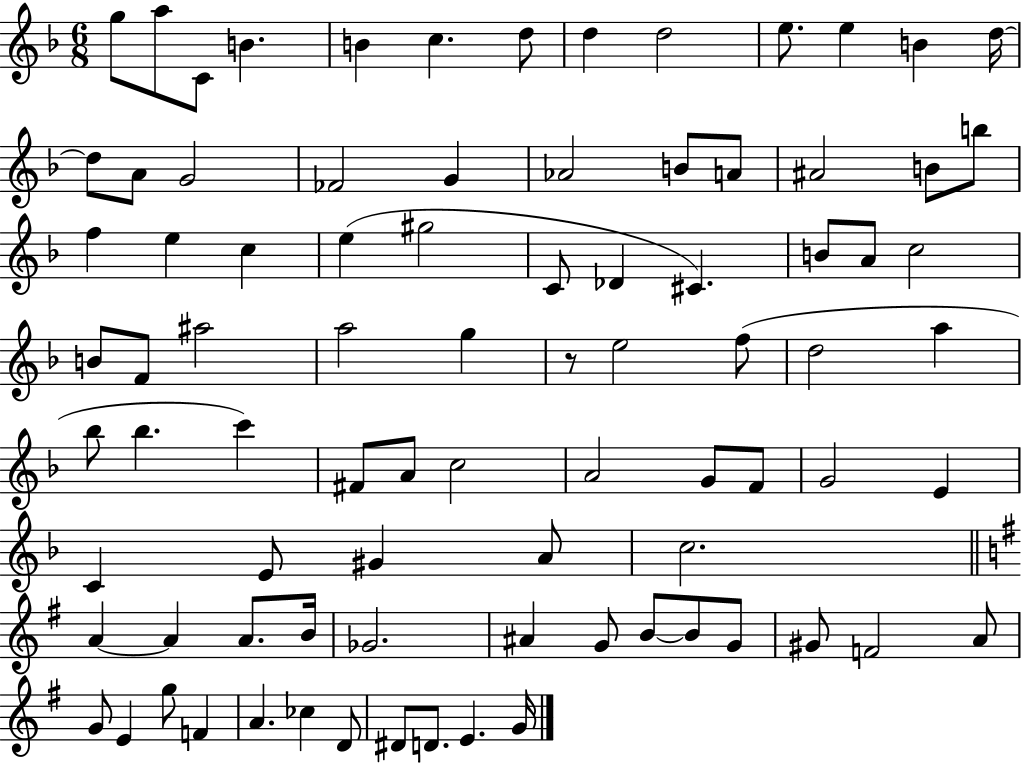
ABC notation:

X:1
T:
M:6/8
L:1/8
K:F
g a C =B3 | =B2 c3 d | d2 d4 | e3/2 e2 =B2 d/2- |
d A G4 | _F4 G2 | _A4 =B =A | ^A4 =B =b |
f2 e2 c2 | (e2 ^g4 | C _D2 ^C3) | =B A c4 |
=B F ^a4 | a4 g2 | z e4 (f | d4 a2 |
b b3 c'2) | ^F A c4 | A4 G F | G4 E2 |
C2 E ^G2 A | c6 ||
K:G
A2- A2 A3/2 B/2 | _G6 | ^A2 G B- B G | ^G =F4 A |
G E2 g =F2 | A3 _c2 D | ^D =D3/2 E3 G/2 |]